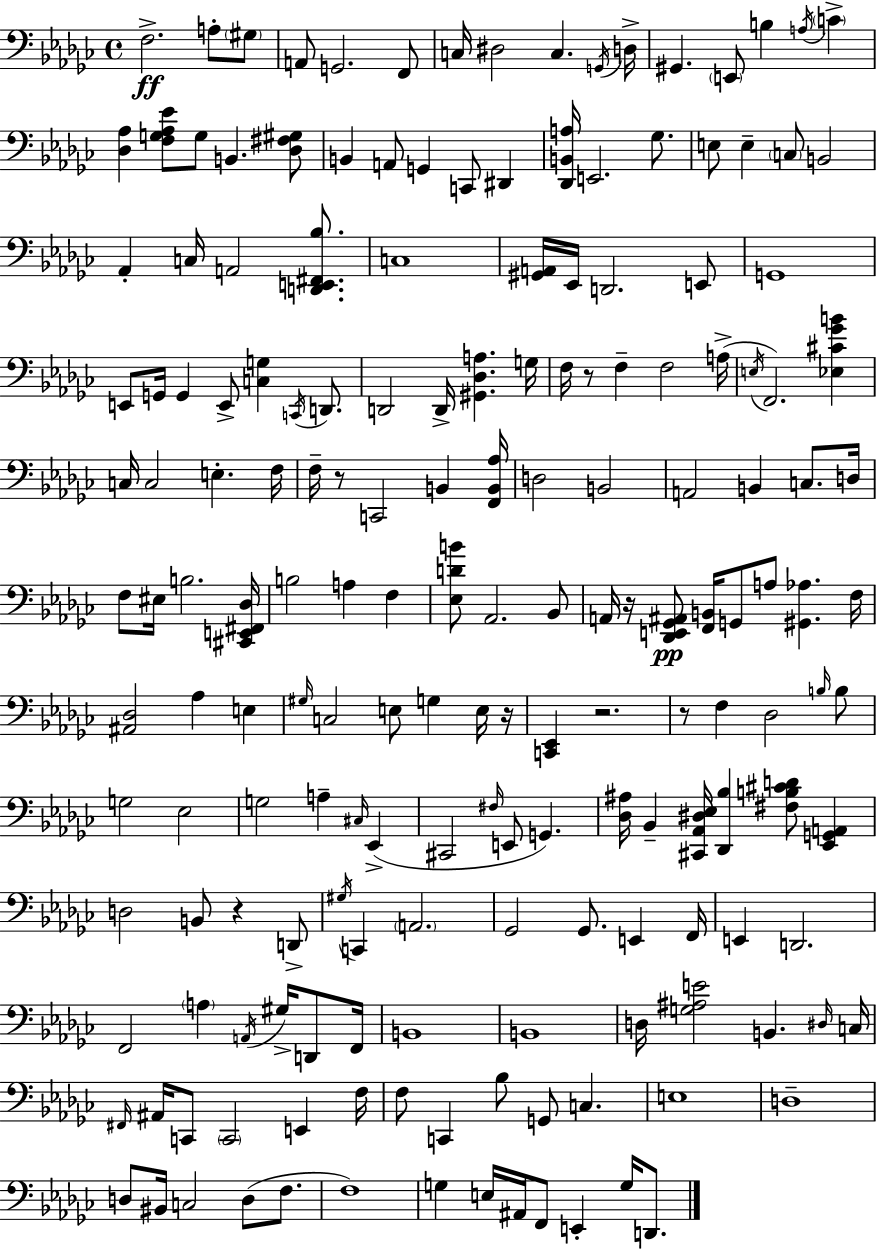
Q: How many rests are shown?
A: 7